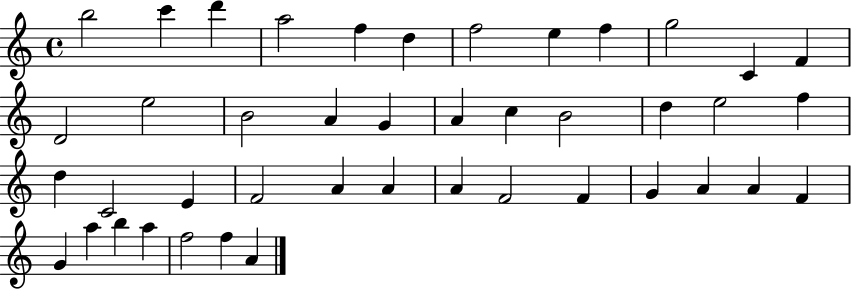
X:1
T:
M:C
L:1/8
K:C
b4 c'2 d'2 | a4 f2 d2 | f4 e2 f2 | g4 C2 F2 |
D4 e4 | B4 A2 G2 | A2 c2 B4 | d2 e4 f2 |
d2 C4 E2 | F4 A2 A2 | A2 F4 F2 | G2 A2 A2 F2 |
G2 a2 b2 a2 | f4 f2 A2 |]